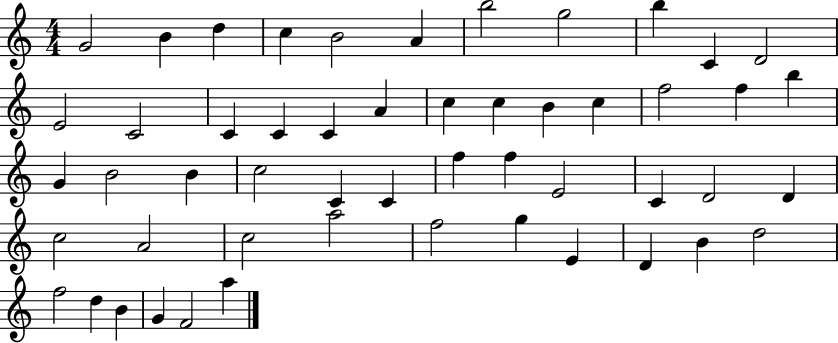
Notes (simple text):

G4/h B4/q D5/q C5/q B4/h A4/q B5/h G5/h B5/q C4/q D4/h E4/h C4/h C4/q C4/q C4/q A4/q C5/q C5/q B4/q C5/q F5/h F5/q B5/q G4/q B4/h B4/q C5/h C4/q C4/q F5/q F5/q E4/h C4/q D4/h D4/q C5/h A4/h C5/h A5/h F5/h G5/q E4/q D4/q B4/q D5/h F5/h D5/q B4/q G4/q F4/h A5/q